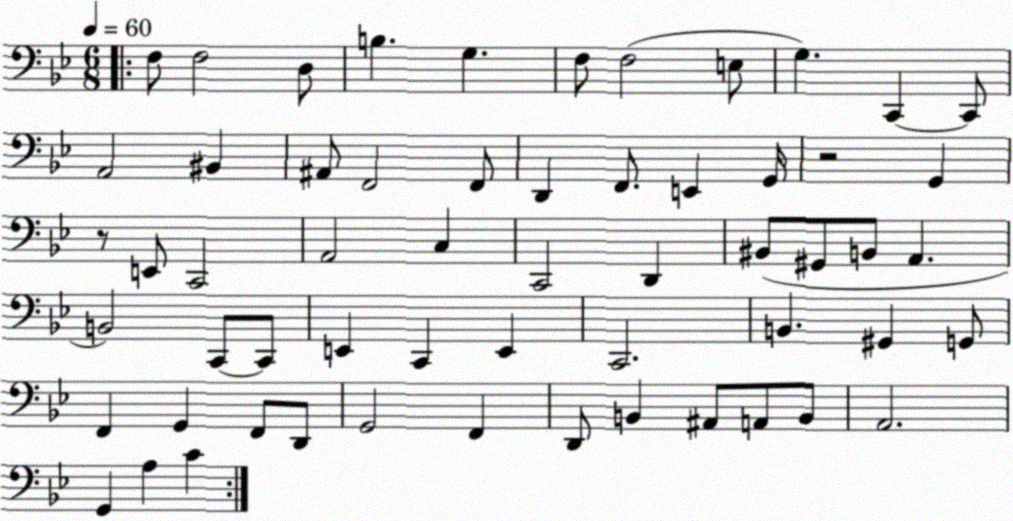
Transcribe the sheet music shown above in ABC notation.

X:1
T:
M:6/8
L:1/8
Q:1/4=60
K:Bb clef=bass
|: F, F,4 D, | =B,3 G,3 | F, (F,4 =E, | G,3) C,,2- C,, |
A,,4 ^B,,2 | ^A,, F,,4 F,, | D,,2 F,,3/2 =E,,2 G,,/2 | z4 G,,2 |
z =E,, C,,4 | A,,4 C,2 | C,,4 D,,2 | (^B,, ^G,, =B,, A,,3 |
=B,,4) C,,- C,, | =E,,2 C,,2 =E,,2 | C,,6 | =B,,3 ^G,,2 =G,, |
F,,2 G,,2 F,, D,, | G,,4 F,,2 | D,, =B,,2 ^A,, =A,, =B,, | A,,6 |
G,,2 A,2 C2 :|